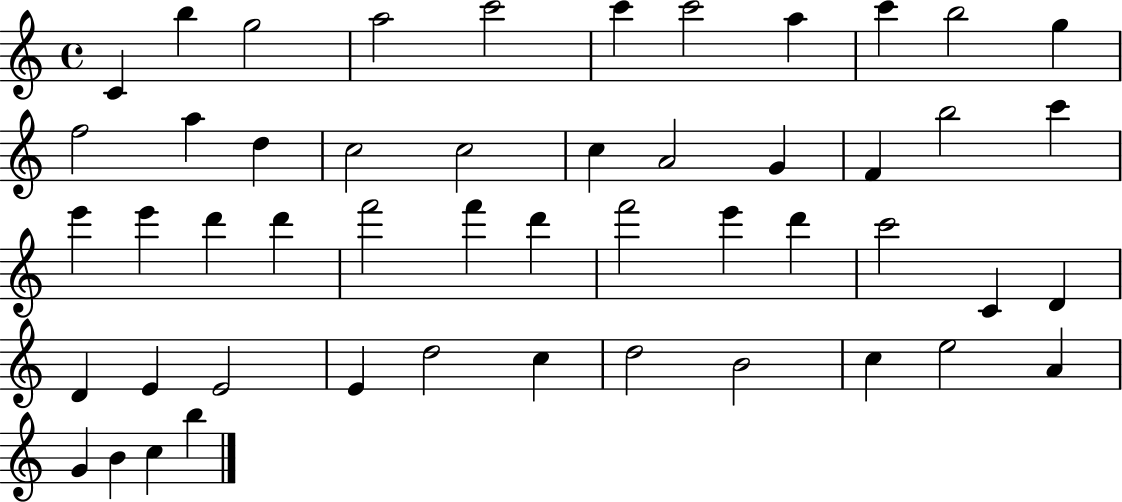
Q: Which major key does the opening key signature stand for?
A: C major